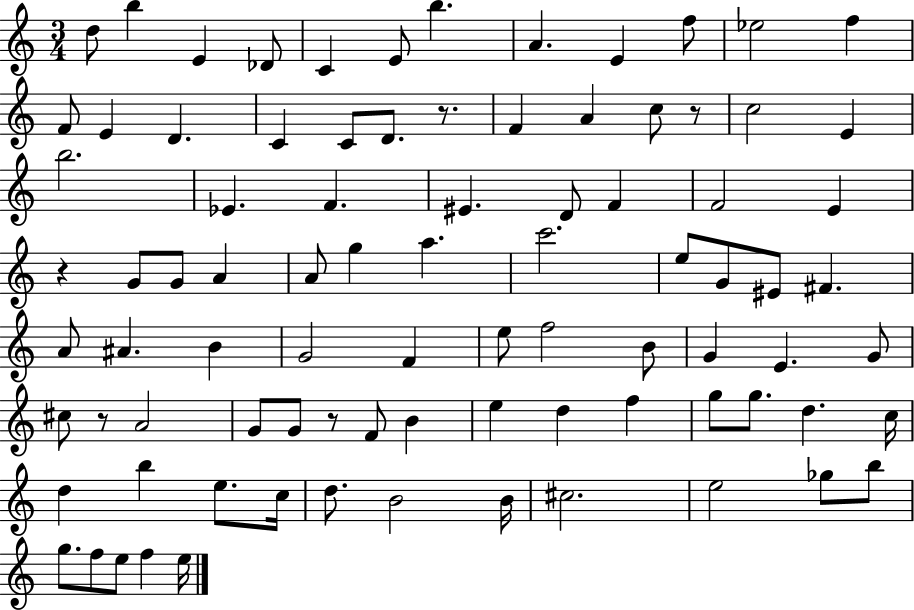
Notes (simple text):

D5/e B5/q E4/q Db4/e C4/q E4/e B5/q. A4/q. E4/q F5/e Eb5/h F5/q F4/e E4/q D4/q. C4/q C4/e D4/e. R/e. F4/q A4/q C5/e R/e C5/h E4/q B5/h. Eb4/q. F4/q. E#4/q. D4/e F4/q F4/h E4/q R/q G4/e G4/e A4/q A4/e G5/q A5/q. C6/h. E5/e G4/e E#4/e F#4/q. A4/e A#4/q. B4/q G4/h F4/q E5/e F5/h B4/e G4/q E4/q. G4/e C#5/e R/e A4/h G4/e G4/e R/e F4/e B4/q E5/q D5/q F5/q G5/e G5/e. D5/q. C5/s D5/q B5/q E5/e. C5/s D5/e. B4/h B4/s C#5/h. E5/h Gb5/e B5/e G5/e. F5/e E5/e F5/q E5/s